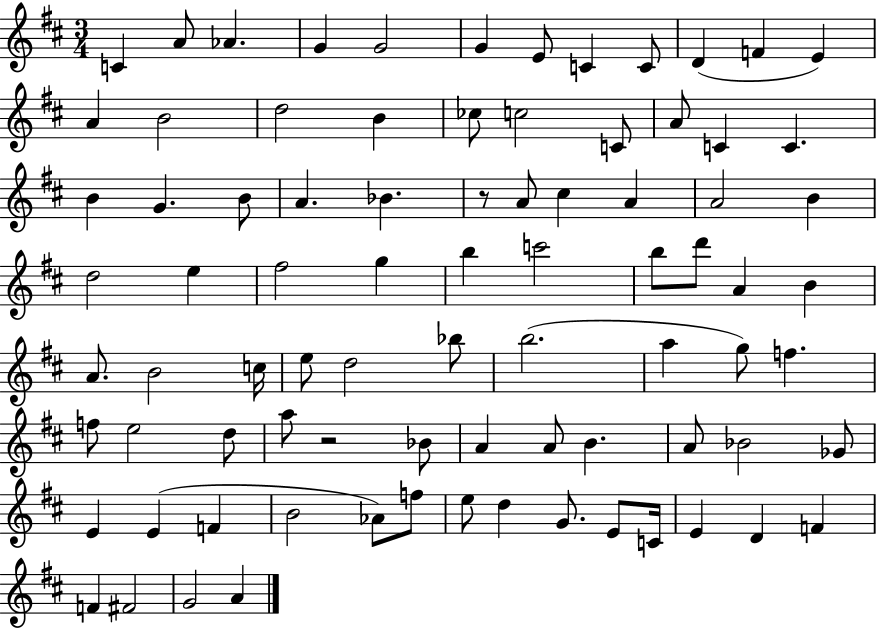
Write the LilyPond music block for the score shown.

{
  \clef treble
  \numericTimeSignature
  \time 3/4
  \key d \major
  c'4 a'8 aes'4. | g'4 g'2 | g'4 e'8 c'4 c'8 | d'4( f'4 e'4) | \break a'4 b'2 | d''2 b'4 | ces''8 c''2 c'8 | a'8 c'4 c'4. | \break b'4 g'4. b'8 | a'4. bes'4. | r8 a'8 cis''4 a'4 | a'2 b'4 | \break d''2 e''4 | fis''2 g''4 | b''4 c'''2 | b''8 d'''8 a'4 b'4 | \break a'8. b'2 c''16 | e''8 d''2 bes''8 | b''2.( | a''4 g''8) f''4. | \break f''8 e''2 d''8 | a''8 r2 bes'8 | a'4 a'8 b'4. | a'8 bes'2 ges'8 | \break e'4 e'4( f'4 | b'2 aes'8) f''8 | e''8 d''4 g'8. e'8 c'16 | e'4 d'4 f'4 | \break f'4 fis'2 | g'2 a'4 | \bar "|."
}